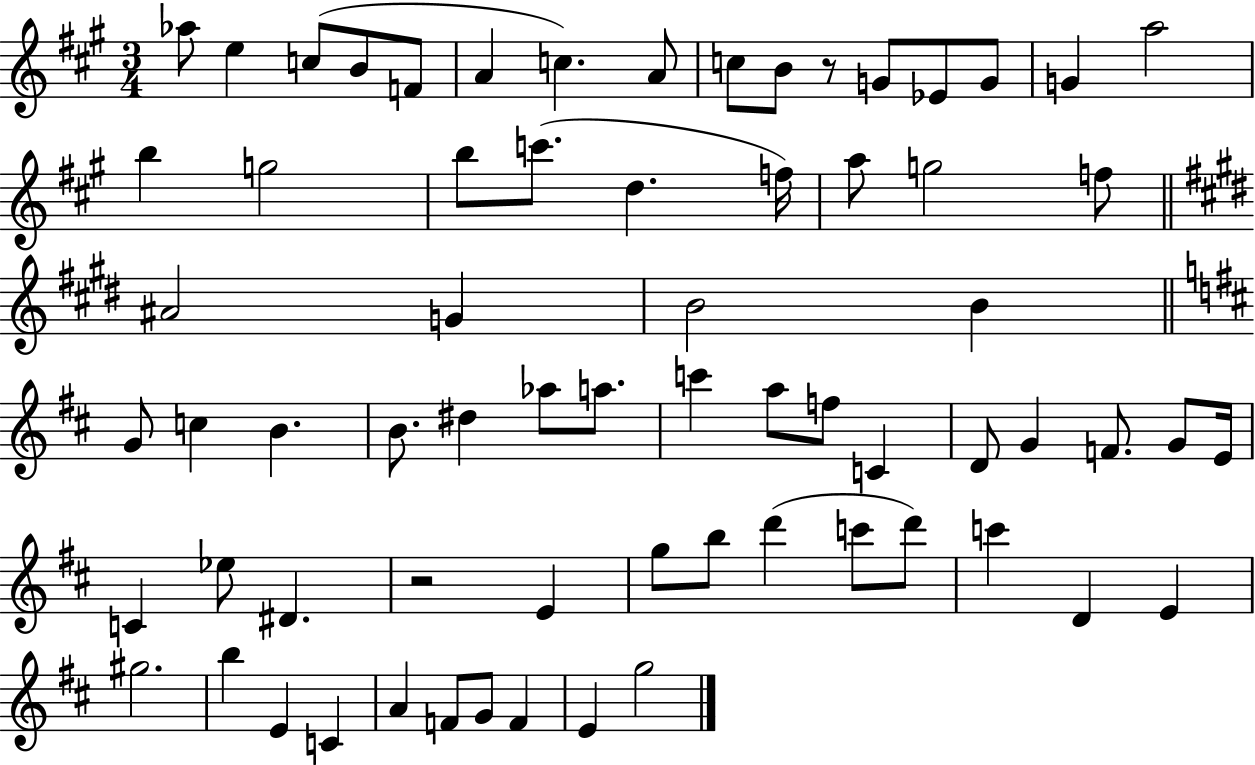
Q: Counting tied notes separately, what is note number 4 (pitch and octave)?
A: B4